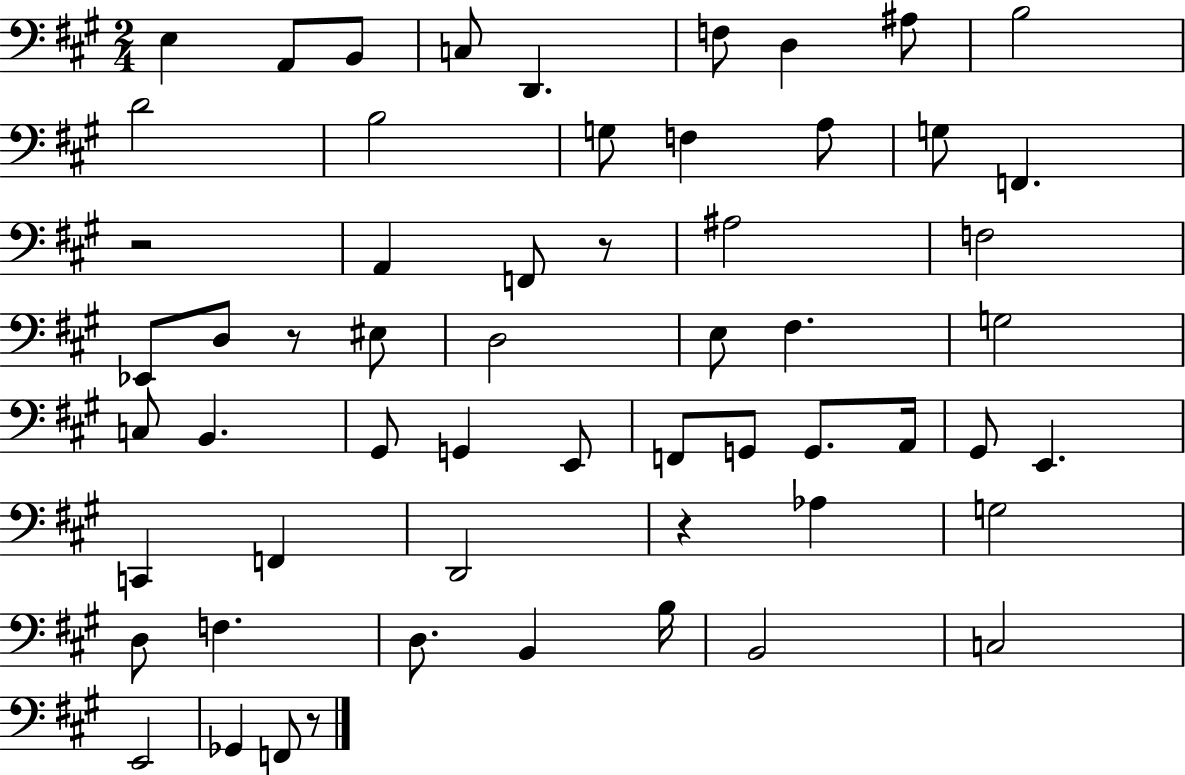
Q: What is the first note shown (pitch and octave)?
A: E3